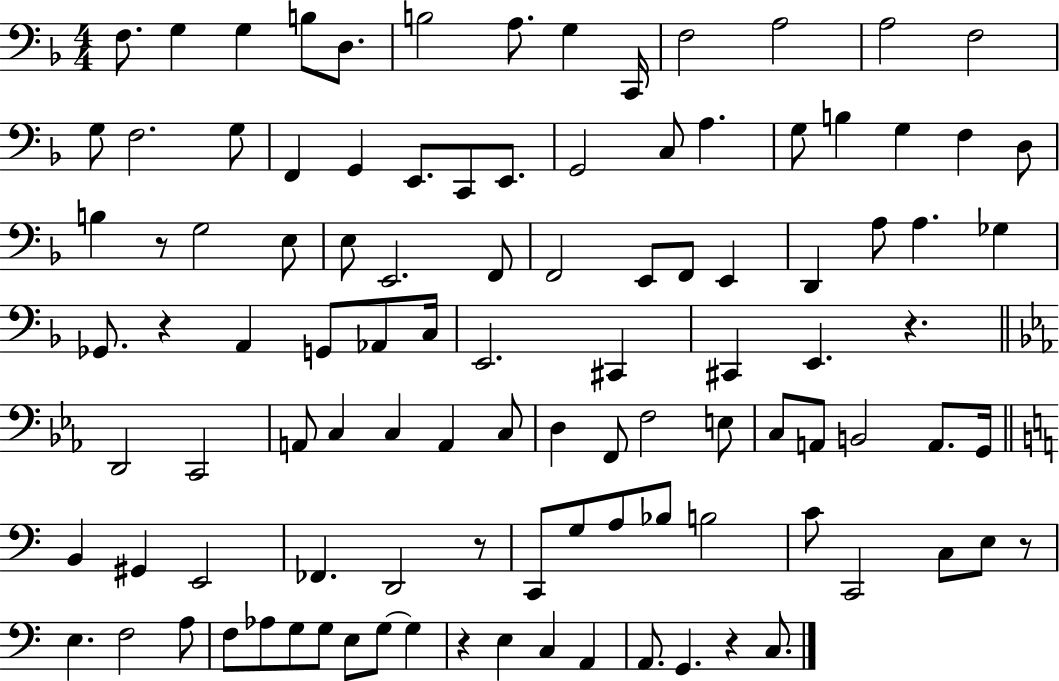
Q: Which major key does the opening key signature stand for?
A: F major